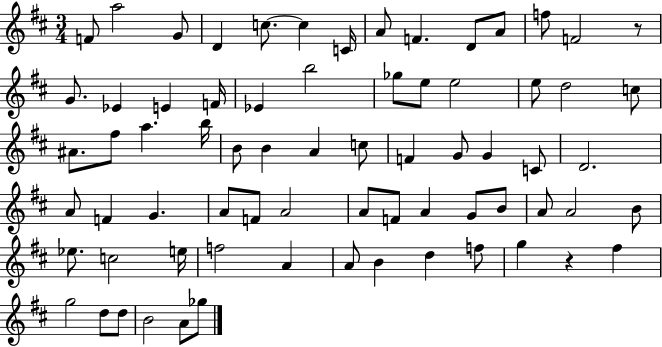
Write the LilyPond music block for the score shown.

{
  \clef treble
  \numericTimeSignature
  \time 3/4
  \key d \major
  f'8 a''2 g'8 | d'4 c''8.~ c''4 c'16 | a'8 f'4. d'8 a'8 | f''8 f'2 r8 | \break g'8. ees'4 e'4 f'16 | ees'4 b''2 | ges''8 e''8 e''2 | e''8 d''2 c''8 | \break ais'8. fis''8 a''4. b''16 | b'8 b'4 a'4 c''8 | f'4 g'8 g'4 c'8 | d'2. | \break a'8 f'4 g'4. | a'8 f'8 a'2 | a'8 f'8 a'4 g'8 b'8 | a'8 a'2 b'8 | \break ees''8. c''2 e''16 | f''2 a'4 | a'8 b'4 d''4 f''8 | g''4 r4 fis''4 | \break g''2 d''8 d''8 | b'2 a'8 ges''8 | \bar "|."
}